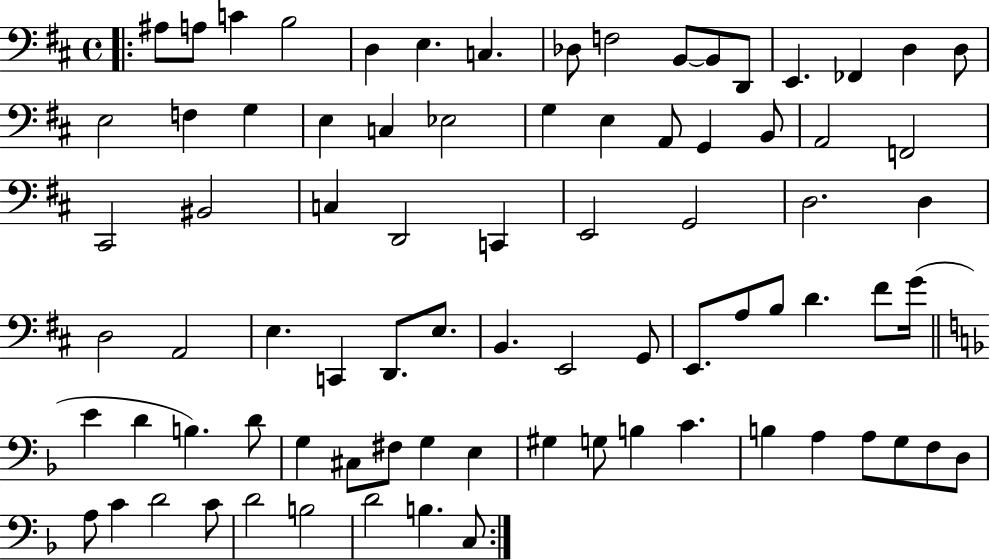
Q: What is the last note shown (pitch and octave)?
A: C3